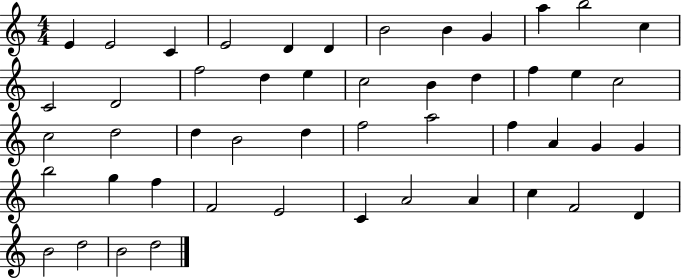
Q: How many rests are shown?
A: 0